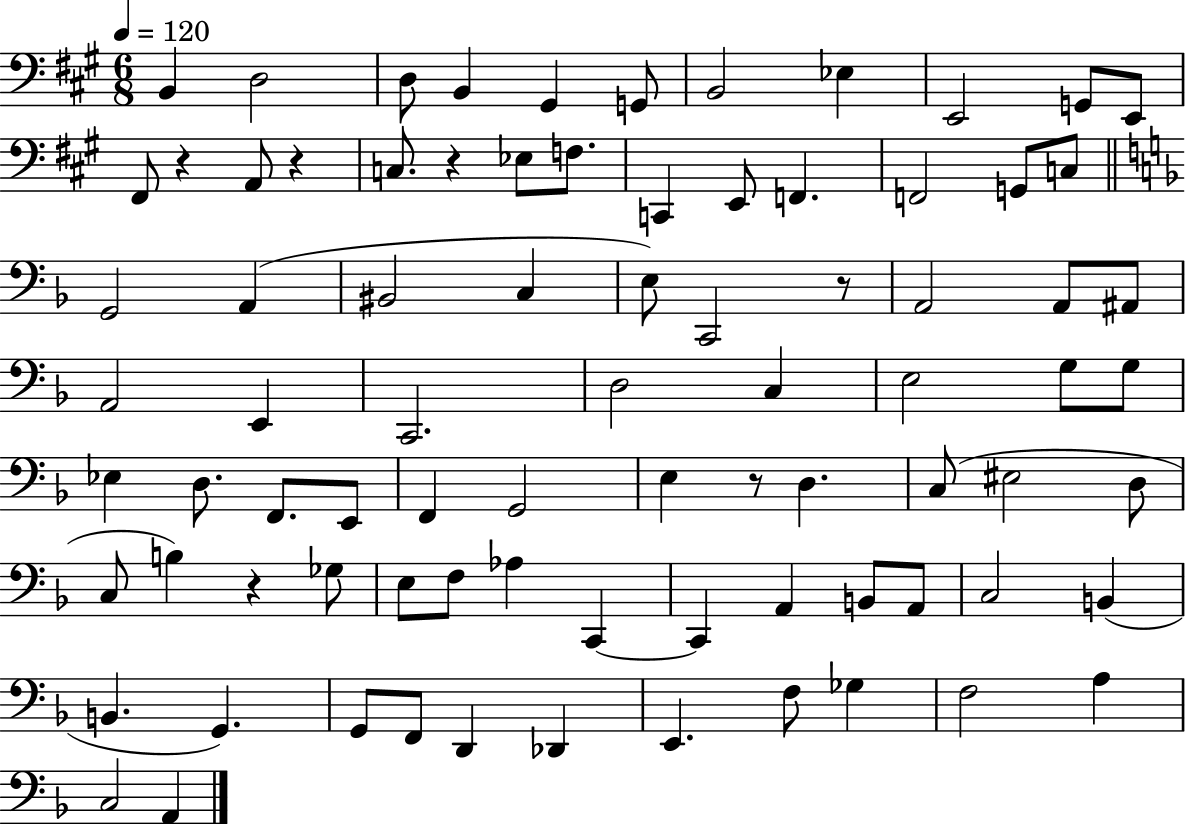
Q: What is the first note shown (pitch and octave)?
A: B2